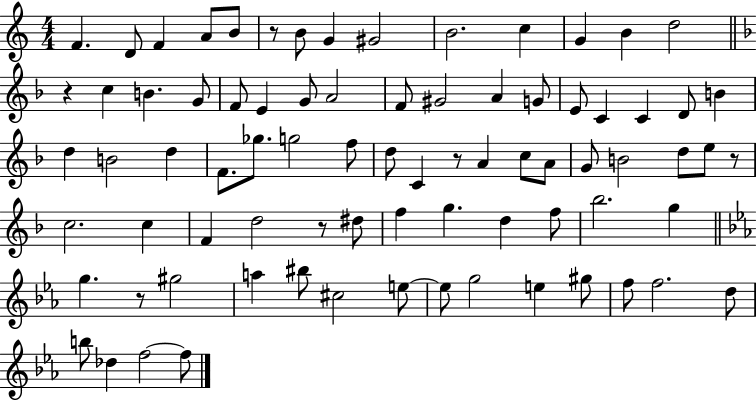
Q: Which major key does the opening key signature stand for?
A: C major